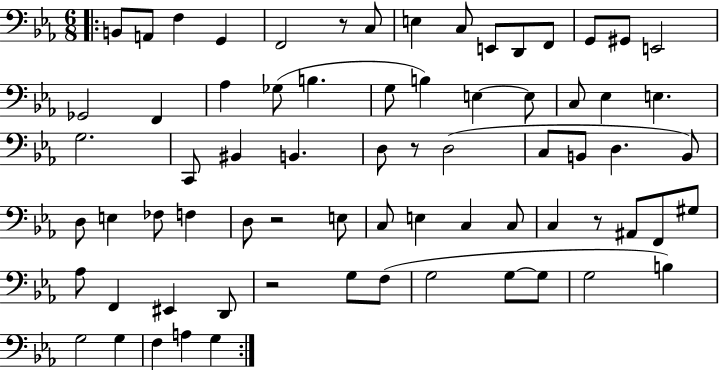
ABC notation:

X:1
T:
M:6/8
L:1/8
K:Eb clef=bass
|: =B,, =A,, F,2 G,,2 | F,,4 z C, | =E,2 C, =E,, D,, F,, | G,, ^G,, =E,,4 |
_G,,4 F,,2 | A,2 (_G, =B,3 | G, =B,2) =E,2- =E, | C, E,2 =E,3 |
G,6 | C,, ^B,,2 =B,,3 | D, z (D,4 | C, =B,, D,3 =B,,) |
D, =E,2 _F, =F,2 | D, z4 =E, | C, =E,2 C,2 C, | C,2 z ^A,, F,, ^G, |
A, F,,2 ^E,,2 D,, | z4 G, (F, | G,4 G,- G, | G,4 =B,2) |
G,4 G,2 | F,2 =A,2 G,2 :|